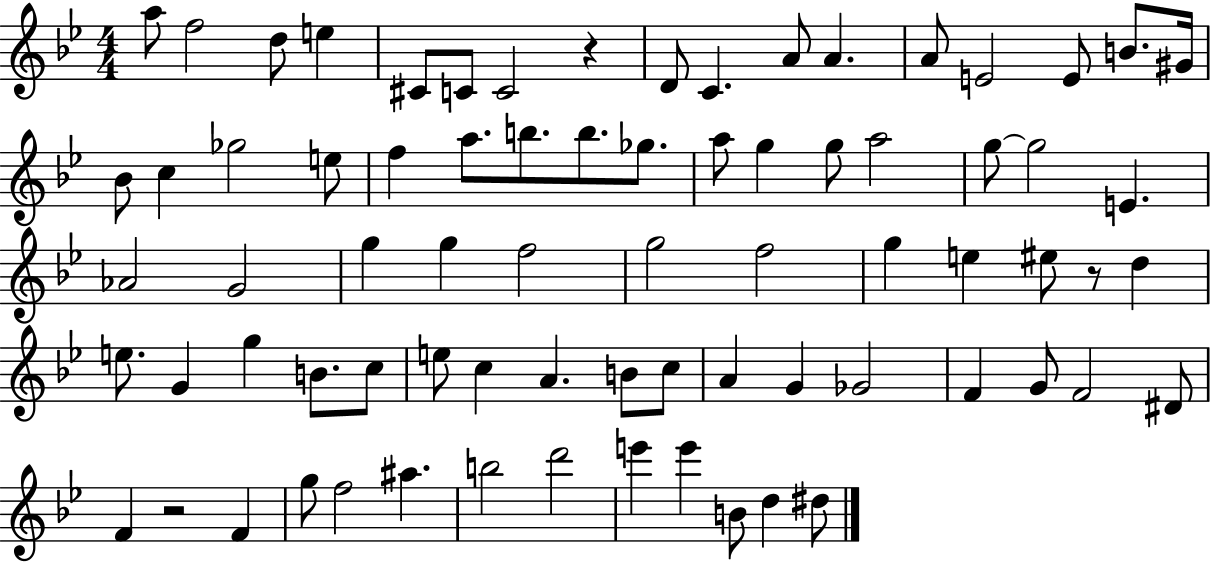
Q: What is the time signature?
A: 4/4